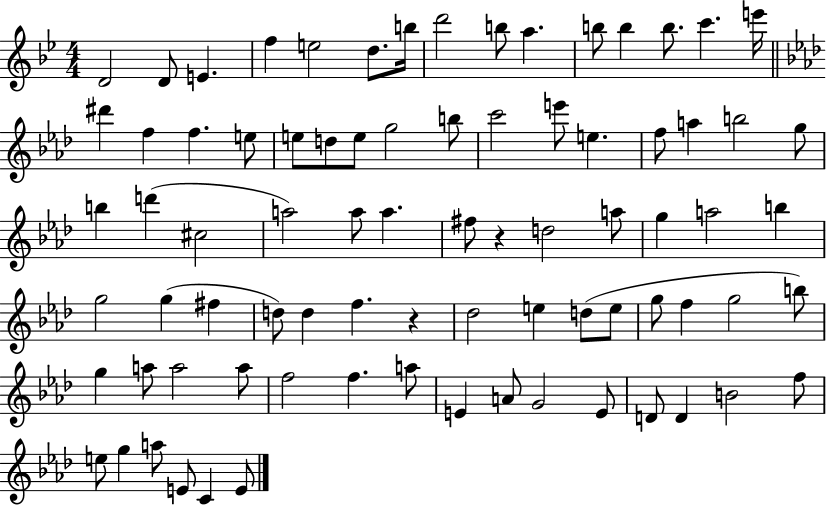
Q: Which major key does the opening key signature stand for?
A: Bb major